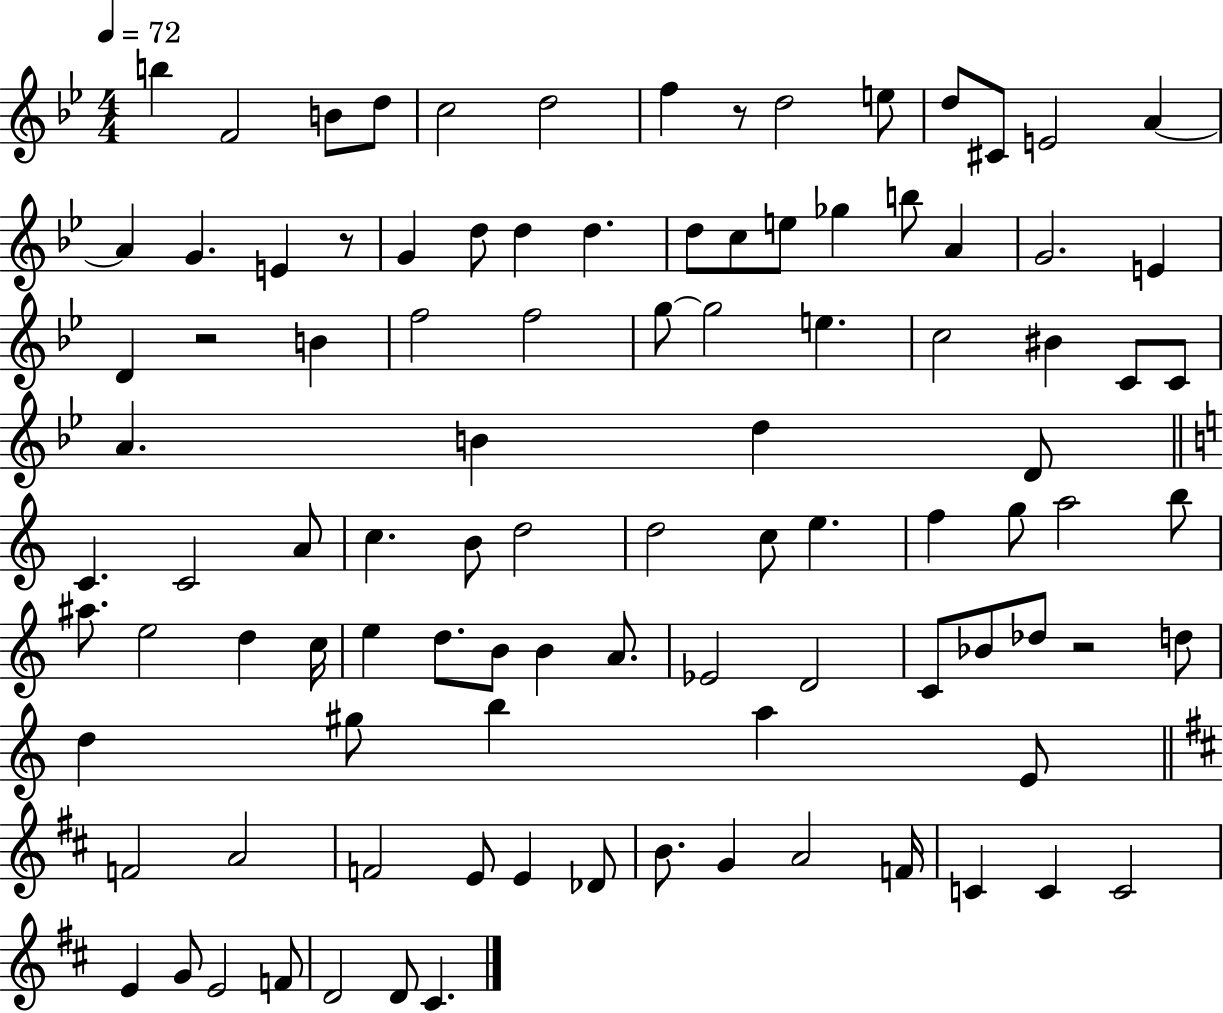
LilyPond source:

{
  \clef treble
  \numericTimeSignature
  \time 4/4
  \key bes \major
  \tempo 4 = 72
  b''4 f'2 b'8 d''8 | c''2 d''2 | f''4 r8 d''2 e''8 | d''8 cis'8 e'2 a'4~ | \break a'4 g'4. e'4 r8 | g'4 d''8 d''4 d''4. | d''8 c''8 e''8 ges''4 b''8 a'4 | g'2. e'4 | \break d'4 r2 b'4 | f''2 f''2 | g''8~ g''2 e''4. | c''2 bis'4 c'8 c'8 | \break a'4. b'4 d''4 d'8 | \bar "||" \break \key c \major c'4. c'2 a'8 | c''4. b'8 d''2 | d''2 c''8 e''4. | f''4 g''8 a''2 b''8 | \break ais''8. e''2 d''4 c''16 | e''4 d''8. b'8 b'4 a'8. | ees'2 d'2 | c'8 bes'8 des''8 r2 d''8 | \break d''4 gis''8 b''4 a''4 e'8 | \bar "||" \break \key d \major f'2 a'2 | f'2 e'8 e'4 des'8 | b'8. g'4 a'2 f'16 | c'4 c'4 c'2 | \break e'4 g'8 e'2 f'8 | d'2 d'8 cis'4. | \bar "|."
}